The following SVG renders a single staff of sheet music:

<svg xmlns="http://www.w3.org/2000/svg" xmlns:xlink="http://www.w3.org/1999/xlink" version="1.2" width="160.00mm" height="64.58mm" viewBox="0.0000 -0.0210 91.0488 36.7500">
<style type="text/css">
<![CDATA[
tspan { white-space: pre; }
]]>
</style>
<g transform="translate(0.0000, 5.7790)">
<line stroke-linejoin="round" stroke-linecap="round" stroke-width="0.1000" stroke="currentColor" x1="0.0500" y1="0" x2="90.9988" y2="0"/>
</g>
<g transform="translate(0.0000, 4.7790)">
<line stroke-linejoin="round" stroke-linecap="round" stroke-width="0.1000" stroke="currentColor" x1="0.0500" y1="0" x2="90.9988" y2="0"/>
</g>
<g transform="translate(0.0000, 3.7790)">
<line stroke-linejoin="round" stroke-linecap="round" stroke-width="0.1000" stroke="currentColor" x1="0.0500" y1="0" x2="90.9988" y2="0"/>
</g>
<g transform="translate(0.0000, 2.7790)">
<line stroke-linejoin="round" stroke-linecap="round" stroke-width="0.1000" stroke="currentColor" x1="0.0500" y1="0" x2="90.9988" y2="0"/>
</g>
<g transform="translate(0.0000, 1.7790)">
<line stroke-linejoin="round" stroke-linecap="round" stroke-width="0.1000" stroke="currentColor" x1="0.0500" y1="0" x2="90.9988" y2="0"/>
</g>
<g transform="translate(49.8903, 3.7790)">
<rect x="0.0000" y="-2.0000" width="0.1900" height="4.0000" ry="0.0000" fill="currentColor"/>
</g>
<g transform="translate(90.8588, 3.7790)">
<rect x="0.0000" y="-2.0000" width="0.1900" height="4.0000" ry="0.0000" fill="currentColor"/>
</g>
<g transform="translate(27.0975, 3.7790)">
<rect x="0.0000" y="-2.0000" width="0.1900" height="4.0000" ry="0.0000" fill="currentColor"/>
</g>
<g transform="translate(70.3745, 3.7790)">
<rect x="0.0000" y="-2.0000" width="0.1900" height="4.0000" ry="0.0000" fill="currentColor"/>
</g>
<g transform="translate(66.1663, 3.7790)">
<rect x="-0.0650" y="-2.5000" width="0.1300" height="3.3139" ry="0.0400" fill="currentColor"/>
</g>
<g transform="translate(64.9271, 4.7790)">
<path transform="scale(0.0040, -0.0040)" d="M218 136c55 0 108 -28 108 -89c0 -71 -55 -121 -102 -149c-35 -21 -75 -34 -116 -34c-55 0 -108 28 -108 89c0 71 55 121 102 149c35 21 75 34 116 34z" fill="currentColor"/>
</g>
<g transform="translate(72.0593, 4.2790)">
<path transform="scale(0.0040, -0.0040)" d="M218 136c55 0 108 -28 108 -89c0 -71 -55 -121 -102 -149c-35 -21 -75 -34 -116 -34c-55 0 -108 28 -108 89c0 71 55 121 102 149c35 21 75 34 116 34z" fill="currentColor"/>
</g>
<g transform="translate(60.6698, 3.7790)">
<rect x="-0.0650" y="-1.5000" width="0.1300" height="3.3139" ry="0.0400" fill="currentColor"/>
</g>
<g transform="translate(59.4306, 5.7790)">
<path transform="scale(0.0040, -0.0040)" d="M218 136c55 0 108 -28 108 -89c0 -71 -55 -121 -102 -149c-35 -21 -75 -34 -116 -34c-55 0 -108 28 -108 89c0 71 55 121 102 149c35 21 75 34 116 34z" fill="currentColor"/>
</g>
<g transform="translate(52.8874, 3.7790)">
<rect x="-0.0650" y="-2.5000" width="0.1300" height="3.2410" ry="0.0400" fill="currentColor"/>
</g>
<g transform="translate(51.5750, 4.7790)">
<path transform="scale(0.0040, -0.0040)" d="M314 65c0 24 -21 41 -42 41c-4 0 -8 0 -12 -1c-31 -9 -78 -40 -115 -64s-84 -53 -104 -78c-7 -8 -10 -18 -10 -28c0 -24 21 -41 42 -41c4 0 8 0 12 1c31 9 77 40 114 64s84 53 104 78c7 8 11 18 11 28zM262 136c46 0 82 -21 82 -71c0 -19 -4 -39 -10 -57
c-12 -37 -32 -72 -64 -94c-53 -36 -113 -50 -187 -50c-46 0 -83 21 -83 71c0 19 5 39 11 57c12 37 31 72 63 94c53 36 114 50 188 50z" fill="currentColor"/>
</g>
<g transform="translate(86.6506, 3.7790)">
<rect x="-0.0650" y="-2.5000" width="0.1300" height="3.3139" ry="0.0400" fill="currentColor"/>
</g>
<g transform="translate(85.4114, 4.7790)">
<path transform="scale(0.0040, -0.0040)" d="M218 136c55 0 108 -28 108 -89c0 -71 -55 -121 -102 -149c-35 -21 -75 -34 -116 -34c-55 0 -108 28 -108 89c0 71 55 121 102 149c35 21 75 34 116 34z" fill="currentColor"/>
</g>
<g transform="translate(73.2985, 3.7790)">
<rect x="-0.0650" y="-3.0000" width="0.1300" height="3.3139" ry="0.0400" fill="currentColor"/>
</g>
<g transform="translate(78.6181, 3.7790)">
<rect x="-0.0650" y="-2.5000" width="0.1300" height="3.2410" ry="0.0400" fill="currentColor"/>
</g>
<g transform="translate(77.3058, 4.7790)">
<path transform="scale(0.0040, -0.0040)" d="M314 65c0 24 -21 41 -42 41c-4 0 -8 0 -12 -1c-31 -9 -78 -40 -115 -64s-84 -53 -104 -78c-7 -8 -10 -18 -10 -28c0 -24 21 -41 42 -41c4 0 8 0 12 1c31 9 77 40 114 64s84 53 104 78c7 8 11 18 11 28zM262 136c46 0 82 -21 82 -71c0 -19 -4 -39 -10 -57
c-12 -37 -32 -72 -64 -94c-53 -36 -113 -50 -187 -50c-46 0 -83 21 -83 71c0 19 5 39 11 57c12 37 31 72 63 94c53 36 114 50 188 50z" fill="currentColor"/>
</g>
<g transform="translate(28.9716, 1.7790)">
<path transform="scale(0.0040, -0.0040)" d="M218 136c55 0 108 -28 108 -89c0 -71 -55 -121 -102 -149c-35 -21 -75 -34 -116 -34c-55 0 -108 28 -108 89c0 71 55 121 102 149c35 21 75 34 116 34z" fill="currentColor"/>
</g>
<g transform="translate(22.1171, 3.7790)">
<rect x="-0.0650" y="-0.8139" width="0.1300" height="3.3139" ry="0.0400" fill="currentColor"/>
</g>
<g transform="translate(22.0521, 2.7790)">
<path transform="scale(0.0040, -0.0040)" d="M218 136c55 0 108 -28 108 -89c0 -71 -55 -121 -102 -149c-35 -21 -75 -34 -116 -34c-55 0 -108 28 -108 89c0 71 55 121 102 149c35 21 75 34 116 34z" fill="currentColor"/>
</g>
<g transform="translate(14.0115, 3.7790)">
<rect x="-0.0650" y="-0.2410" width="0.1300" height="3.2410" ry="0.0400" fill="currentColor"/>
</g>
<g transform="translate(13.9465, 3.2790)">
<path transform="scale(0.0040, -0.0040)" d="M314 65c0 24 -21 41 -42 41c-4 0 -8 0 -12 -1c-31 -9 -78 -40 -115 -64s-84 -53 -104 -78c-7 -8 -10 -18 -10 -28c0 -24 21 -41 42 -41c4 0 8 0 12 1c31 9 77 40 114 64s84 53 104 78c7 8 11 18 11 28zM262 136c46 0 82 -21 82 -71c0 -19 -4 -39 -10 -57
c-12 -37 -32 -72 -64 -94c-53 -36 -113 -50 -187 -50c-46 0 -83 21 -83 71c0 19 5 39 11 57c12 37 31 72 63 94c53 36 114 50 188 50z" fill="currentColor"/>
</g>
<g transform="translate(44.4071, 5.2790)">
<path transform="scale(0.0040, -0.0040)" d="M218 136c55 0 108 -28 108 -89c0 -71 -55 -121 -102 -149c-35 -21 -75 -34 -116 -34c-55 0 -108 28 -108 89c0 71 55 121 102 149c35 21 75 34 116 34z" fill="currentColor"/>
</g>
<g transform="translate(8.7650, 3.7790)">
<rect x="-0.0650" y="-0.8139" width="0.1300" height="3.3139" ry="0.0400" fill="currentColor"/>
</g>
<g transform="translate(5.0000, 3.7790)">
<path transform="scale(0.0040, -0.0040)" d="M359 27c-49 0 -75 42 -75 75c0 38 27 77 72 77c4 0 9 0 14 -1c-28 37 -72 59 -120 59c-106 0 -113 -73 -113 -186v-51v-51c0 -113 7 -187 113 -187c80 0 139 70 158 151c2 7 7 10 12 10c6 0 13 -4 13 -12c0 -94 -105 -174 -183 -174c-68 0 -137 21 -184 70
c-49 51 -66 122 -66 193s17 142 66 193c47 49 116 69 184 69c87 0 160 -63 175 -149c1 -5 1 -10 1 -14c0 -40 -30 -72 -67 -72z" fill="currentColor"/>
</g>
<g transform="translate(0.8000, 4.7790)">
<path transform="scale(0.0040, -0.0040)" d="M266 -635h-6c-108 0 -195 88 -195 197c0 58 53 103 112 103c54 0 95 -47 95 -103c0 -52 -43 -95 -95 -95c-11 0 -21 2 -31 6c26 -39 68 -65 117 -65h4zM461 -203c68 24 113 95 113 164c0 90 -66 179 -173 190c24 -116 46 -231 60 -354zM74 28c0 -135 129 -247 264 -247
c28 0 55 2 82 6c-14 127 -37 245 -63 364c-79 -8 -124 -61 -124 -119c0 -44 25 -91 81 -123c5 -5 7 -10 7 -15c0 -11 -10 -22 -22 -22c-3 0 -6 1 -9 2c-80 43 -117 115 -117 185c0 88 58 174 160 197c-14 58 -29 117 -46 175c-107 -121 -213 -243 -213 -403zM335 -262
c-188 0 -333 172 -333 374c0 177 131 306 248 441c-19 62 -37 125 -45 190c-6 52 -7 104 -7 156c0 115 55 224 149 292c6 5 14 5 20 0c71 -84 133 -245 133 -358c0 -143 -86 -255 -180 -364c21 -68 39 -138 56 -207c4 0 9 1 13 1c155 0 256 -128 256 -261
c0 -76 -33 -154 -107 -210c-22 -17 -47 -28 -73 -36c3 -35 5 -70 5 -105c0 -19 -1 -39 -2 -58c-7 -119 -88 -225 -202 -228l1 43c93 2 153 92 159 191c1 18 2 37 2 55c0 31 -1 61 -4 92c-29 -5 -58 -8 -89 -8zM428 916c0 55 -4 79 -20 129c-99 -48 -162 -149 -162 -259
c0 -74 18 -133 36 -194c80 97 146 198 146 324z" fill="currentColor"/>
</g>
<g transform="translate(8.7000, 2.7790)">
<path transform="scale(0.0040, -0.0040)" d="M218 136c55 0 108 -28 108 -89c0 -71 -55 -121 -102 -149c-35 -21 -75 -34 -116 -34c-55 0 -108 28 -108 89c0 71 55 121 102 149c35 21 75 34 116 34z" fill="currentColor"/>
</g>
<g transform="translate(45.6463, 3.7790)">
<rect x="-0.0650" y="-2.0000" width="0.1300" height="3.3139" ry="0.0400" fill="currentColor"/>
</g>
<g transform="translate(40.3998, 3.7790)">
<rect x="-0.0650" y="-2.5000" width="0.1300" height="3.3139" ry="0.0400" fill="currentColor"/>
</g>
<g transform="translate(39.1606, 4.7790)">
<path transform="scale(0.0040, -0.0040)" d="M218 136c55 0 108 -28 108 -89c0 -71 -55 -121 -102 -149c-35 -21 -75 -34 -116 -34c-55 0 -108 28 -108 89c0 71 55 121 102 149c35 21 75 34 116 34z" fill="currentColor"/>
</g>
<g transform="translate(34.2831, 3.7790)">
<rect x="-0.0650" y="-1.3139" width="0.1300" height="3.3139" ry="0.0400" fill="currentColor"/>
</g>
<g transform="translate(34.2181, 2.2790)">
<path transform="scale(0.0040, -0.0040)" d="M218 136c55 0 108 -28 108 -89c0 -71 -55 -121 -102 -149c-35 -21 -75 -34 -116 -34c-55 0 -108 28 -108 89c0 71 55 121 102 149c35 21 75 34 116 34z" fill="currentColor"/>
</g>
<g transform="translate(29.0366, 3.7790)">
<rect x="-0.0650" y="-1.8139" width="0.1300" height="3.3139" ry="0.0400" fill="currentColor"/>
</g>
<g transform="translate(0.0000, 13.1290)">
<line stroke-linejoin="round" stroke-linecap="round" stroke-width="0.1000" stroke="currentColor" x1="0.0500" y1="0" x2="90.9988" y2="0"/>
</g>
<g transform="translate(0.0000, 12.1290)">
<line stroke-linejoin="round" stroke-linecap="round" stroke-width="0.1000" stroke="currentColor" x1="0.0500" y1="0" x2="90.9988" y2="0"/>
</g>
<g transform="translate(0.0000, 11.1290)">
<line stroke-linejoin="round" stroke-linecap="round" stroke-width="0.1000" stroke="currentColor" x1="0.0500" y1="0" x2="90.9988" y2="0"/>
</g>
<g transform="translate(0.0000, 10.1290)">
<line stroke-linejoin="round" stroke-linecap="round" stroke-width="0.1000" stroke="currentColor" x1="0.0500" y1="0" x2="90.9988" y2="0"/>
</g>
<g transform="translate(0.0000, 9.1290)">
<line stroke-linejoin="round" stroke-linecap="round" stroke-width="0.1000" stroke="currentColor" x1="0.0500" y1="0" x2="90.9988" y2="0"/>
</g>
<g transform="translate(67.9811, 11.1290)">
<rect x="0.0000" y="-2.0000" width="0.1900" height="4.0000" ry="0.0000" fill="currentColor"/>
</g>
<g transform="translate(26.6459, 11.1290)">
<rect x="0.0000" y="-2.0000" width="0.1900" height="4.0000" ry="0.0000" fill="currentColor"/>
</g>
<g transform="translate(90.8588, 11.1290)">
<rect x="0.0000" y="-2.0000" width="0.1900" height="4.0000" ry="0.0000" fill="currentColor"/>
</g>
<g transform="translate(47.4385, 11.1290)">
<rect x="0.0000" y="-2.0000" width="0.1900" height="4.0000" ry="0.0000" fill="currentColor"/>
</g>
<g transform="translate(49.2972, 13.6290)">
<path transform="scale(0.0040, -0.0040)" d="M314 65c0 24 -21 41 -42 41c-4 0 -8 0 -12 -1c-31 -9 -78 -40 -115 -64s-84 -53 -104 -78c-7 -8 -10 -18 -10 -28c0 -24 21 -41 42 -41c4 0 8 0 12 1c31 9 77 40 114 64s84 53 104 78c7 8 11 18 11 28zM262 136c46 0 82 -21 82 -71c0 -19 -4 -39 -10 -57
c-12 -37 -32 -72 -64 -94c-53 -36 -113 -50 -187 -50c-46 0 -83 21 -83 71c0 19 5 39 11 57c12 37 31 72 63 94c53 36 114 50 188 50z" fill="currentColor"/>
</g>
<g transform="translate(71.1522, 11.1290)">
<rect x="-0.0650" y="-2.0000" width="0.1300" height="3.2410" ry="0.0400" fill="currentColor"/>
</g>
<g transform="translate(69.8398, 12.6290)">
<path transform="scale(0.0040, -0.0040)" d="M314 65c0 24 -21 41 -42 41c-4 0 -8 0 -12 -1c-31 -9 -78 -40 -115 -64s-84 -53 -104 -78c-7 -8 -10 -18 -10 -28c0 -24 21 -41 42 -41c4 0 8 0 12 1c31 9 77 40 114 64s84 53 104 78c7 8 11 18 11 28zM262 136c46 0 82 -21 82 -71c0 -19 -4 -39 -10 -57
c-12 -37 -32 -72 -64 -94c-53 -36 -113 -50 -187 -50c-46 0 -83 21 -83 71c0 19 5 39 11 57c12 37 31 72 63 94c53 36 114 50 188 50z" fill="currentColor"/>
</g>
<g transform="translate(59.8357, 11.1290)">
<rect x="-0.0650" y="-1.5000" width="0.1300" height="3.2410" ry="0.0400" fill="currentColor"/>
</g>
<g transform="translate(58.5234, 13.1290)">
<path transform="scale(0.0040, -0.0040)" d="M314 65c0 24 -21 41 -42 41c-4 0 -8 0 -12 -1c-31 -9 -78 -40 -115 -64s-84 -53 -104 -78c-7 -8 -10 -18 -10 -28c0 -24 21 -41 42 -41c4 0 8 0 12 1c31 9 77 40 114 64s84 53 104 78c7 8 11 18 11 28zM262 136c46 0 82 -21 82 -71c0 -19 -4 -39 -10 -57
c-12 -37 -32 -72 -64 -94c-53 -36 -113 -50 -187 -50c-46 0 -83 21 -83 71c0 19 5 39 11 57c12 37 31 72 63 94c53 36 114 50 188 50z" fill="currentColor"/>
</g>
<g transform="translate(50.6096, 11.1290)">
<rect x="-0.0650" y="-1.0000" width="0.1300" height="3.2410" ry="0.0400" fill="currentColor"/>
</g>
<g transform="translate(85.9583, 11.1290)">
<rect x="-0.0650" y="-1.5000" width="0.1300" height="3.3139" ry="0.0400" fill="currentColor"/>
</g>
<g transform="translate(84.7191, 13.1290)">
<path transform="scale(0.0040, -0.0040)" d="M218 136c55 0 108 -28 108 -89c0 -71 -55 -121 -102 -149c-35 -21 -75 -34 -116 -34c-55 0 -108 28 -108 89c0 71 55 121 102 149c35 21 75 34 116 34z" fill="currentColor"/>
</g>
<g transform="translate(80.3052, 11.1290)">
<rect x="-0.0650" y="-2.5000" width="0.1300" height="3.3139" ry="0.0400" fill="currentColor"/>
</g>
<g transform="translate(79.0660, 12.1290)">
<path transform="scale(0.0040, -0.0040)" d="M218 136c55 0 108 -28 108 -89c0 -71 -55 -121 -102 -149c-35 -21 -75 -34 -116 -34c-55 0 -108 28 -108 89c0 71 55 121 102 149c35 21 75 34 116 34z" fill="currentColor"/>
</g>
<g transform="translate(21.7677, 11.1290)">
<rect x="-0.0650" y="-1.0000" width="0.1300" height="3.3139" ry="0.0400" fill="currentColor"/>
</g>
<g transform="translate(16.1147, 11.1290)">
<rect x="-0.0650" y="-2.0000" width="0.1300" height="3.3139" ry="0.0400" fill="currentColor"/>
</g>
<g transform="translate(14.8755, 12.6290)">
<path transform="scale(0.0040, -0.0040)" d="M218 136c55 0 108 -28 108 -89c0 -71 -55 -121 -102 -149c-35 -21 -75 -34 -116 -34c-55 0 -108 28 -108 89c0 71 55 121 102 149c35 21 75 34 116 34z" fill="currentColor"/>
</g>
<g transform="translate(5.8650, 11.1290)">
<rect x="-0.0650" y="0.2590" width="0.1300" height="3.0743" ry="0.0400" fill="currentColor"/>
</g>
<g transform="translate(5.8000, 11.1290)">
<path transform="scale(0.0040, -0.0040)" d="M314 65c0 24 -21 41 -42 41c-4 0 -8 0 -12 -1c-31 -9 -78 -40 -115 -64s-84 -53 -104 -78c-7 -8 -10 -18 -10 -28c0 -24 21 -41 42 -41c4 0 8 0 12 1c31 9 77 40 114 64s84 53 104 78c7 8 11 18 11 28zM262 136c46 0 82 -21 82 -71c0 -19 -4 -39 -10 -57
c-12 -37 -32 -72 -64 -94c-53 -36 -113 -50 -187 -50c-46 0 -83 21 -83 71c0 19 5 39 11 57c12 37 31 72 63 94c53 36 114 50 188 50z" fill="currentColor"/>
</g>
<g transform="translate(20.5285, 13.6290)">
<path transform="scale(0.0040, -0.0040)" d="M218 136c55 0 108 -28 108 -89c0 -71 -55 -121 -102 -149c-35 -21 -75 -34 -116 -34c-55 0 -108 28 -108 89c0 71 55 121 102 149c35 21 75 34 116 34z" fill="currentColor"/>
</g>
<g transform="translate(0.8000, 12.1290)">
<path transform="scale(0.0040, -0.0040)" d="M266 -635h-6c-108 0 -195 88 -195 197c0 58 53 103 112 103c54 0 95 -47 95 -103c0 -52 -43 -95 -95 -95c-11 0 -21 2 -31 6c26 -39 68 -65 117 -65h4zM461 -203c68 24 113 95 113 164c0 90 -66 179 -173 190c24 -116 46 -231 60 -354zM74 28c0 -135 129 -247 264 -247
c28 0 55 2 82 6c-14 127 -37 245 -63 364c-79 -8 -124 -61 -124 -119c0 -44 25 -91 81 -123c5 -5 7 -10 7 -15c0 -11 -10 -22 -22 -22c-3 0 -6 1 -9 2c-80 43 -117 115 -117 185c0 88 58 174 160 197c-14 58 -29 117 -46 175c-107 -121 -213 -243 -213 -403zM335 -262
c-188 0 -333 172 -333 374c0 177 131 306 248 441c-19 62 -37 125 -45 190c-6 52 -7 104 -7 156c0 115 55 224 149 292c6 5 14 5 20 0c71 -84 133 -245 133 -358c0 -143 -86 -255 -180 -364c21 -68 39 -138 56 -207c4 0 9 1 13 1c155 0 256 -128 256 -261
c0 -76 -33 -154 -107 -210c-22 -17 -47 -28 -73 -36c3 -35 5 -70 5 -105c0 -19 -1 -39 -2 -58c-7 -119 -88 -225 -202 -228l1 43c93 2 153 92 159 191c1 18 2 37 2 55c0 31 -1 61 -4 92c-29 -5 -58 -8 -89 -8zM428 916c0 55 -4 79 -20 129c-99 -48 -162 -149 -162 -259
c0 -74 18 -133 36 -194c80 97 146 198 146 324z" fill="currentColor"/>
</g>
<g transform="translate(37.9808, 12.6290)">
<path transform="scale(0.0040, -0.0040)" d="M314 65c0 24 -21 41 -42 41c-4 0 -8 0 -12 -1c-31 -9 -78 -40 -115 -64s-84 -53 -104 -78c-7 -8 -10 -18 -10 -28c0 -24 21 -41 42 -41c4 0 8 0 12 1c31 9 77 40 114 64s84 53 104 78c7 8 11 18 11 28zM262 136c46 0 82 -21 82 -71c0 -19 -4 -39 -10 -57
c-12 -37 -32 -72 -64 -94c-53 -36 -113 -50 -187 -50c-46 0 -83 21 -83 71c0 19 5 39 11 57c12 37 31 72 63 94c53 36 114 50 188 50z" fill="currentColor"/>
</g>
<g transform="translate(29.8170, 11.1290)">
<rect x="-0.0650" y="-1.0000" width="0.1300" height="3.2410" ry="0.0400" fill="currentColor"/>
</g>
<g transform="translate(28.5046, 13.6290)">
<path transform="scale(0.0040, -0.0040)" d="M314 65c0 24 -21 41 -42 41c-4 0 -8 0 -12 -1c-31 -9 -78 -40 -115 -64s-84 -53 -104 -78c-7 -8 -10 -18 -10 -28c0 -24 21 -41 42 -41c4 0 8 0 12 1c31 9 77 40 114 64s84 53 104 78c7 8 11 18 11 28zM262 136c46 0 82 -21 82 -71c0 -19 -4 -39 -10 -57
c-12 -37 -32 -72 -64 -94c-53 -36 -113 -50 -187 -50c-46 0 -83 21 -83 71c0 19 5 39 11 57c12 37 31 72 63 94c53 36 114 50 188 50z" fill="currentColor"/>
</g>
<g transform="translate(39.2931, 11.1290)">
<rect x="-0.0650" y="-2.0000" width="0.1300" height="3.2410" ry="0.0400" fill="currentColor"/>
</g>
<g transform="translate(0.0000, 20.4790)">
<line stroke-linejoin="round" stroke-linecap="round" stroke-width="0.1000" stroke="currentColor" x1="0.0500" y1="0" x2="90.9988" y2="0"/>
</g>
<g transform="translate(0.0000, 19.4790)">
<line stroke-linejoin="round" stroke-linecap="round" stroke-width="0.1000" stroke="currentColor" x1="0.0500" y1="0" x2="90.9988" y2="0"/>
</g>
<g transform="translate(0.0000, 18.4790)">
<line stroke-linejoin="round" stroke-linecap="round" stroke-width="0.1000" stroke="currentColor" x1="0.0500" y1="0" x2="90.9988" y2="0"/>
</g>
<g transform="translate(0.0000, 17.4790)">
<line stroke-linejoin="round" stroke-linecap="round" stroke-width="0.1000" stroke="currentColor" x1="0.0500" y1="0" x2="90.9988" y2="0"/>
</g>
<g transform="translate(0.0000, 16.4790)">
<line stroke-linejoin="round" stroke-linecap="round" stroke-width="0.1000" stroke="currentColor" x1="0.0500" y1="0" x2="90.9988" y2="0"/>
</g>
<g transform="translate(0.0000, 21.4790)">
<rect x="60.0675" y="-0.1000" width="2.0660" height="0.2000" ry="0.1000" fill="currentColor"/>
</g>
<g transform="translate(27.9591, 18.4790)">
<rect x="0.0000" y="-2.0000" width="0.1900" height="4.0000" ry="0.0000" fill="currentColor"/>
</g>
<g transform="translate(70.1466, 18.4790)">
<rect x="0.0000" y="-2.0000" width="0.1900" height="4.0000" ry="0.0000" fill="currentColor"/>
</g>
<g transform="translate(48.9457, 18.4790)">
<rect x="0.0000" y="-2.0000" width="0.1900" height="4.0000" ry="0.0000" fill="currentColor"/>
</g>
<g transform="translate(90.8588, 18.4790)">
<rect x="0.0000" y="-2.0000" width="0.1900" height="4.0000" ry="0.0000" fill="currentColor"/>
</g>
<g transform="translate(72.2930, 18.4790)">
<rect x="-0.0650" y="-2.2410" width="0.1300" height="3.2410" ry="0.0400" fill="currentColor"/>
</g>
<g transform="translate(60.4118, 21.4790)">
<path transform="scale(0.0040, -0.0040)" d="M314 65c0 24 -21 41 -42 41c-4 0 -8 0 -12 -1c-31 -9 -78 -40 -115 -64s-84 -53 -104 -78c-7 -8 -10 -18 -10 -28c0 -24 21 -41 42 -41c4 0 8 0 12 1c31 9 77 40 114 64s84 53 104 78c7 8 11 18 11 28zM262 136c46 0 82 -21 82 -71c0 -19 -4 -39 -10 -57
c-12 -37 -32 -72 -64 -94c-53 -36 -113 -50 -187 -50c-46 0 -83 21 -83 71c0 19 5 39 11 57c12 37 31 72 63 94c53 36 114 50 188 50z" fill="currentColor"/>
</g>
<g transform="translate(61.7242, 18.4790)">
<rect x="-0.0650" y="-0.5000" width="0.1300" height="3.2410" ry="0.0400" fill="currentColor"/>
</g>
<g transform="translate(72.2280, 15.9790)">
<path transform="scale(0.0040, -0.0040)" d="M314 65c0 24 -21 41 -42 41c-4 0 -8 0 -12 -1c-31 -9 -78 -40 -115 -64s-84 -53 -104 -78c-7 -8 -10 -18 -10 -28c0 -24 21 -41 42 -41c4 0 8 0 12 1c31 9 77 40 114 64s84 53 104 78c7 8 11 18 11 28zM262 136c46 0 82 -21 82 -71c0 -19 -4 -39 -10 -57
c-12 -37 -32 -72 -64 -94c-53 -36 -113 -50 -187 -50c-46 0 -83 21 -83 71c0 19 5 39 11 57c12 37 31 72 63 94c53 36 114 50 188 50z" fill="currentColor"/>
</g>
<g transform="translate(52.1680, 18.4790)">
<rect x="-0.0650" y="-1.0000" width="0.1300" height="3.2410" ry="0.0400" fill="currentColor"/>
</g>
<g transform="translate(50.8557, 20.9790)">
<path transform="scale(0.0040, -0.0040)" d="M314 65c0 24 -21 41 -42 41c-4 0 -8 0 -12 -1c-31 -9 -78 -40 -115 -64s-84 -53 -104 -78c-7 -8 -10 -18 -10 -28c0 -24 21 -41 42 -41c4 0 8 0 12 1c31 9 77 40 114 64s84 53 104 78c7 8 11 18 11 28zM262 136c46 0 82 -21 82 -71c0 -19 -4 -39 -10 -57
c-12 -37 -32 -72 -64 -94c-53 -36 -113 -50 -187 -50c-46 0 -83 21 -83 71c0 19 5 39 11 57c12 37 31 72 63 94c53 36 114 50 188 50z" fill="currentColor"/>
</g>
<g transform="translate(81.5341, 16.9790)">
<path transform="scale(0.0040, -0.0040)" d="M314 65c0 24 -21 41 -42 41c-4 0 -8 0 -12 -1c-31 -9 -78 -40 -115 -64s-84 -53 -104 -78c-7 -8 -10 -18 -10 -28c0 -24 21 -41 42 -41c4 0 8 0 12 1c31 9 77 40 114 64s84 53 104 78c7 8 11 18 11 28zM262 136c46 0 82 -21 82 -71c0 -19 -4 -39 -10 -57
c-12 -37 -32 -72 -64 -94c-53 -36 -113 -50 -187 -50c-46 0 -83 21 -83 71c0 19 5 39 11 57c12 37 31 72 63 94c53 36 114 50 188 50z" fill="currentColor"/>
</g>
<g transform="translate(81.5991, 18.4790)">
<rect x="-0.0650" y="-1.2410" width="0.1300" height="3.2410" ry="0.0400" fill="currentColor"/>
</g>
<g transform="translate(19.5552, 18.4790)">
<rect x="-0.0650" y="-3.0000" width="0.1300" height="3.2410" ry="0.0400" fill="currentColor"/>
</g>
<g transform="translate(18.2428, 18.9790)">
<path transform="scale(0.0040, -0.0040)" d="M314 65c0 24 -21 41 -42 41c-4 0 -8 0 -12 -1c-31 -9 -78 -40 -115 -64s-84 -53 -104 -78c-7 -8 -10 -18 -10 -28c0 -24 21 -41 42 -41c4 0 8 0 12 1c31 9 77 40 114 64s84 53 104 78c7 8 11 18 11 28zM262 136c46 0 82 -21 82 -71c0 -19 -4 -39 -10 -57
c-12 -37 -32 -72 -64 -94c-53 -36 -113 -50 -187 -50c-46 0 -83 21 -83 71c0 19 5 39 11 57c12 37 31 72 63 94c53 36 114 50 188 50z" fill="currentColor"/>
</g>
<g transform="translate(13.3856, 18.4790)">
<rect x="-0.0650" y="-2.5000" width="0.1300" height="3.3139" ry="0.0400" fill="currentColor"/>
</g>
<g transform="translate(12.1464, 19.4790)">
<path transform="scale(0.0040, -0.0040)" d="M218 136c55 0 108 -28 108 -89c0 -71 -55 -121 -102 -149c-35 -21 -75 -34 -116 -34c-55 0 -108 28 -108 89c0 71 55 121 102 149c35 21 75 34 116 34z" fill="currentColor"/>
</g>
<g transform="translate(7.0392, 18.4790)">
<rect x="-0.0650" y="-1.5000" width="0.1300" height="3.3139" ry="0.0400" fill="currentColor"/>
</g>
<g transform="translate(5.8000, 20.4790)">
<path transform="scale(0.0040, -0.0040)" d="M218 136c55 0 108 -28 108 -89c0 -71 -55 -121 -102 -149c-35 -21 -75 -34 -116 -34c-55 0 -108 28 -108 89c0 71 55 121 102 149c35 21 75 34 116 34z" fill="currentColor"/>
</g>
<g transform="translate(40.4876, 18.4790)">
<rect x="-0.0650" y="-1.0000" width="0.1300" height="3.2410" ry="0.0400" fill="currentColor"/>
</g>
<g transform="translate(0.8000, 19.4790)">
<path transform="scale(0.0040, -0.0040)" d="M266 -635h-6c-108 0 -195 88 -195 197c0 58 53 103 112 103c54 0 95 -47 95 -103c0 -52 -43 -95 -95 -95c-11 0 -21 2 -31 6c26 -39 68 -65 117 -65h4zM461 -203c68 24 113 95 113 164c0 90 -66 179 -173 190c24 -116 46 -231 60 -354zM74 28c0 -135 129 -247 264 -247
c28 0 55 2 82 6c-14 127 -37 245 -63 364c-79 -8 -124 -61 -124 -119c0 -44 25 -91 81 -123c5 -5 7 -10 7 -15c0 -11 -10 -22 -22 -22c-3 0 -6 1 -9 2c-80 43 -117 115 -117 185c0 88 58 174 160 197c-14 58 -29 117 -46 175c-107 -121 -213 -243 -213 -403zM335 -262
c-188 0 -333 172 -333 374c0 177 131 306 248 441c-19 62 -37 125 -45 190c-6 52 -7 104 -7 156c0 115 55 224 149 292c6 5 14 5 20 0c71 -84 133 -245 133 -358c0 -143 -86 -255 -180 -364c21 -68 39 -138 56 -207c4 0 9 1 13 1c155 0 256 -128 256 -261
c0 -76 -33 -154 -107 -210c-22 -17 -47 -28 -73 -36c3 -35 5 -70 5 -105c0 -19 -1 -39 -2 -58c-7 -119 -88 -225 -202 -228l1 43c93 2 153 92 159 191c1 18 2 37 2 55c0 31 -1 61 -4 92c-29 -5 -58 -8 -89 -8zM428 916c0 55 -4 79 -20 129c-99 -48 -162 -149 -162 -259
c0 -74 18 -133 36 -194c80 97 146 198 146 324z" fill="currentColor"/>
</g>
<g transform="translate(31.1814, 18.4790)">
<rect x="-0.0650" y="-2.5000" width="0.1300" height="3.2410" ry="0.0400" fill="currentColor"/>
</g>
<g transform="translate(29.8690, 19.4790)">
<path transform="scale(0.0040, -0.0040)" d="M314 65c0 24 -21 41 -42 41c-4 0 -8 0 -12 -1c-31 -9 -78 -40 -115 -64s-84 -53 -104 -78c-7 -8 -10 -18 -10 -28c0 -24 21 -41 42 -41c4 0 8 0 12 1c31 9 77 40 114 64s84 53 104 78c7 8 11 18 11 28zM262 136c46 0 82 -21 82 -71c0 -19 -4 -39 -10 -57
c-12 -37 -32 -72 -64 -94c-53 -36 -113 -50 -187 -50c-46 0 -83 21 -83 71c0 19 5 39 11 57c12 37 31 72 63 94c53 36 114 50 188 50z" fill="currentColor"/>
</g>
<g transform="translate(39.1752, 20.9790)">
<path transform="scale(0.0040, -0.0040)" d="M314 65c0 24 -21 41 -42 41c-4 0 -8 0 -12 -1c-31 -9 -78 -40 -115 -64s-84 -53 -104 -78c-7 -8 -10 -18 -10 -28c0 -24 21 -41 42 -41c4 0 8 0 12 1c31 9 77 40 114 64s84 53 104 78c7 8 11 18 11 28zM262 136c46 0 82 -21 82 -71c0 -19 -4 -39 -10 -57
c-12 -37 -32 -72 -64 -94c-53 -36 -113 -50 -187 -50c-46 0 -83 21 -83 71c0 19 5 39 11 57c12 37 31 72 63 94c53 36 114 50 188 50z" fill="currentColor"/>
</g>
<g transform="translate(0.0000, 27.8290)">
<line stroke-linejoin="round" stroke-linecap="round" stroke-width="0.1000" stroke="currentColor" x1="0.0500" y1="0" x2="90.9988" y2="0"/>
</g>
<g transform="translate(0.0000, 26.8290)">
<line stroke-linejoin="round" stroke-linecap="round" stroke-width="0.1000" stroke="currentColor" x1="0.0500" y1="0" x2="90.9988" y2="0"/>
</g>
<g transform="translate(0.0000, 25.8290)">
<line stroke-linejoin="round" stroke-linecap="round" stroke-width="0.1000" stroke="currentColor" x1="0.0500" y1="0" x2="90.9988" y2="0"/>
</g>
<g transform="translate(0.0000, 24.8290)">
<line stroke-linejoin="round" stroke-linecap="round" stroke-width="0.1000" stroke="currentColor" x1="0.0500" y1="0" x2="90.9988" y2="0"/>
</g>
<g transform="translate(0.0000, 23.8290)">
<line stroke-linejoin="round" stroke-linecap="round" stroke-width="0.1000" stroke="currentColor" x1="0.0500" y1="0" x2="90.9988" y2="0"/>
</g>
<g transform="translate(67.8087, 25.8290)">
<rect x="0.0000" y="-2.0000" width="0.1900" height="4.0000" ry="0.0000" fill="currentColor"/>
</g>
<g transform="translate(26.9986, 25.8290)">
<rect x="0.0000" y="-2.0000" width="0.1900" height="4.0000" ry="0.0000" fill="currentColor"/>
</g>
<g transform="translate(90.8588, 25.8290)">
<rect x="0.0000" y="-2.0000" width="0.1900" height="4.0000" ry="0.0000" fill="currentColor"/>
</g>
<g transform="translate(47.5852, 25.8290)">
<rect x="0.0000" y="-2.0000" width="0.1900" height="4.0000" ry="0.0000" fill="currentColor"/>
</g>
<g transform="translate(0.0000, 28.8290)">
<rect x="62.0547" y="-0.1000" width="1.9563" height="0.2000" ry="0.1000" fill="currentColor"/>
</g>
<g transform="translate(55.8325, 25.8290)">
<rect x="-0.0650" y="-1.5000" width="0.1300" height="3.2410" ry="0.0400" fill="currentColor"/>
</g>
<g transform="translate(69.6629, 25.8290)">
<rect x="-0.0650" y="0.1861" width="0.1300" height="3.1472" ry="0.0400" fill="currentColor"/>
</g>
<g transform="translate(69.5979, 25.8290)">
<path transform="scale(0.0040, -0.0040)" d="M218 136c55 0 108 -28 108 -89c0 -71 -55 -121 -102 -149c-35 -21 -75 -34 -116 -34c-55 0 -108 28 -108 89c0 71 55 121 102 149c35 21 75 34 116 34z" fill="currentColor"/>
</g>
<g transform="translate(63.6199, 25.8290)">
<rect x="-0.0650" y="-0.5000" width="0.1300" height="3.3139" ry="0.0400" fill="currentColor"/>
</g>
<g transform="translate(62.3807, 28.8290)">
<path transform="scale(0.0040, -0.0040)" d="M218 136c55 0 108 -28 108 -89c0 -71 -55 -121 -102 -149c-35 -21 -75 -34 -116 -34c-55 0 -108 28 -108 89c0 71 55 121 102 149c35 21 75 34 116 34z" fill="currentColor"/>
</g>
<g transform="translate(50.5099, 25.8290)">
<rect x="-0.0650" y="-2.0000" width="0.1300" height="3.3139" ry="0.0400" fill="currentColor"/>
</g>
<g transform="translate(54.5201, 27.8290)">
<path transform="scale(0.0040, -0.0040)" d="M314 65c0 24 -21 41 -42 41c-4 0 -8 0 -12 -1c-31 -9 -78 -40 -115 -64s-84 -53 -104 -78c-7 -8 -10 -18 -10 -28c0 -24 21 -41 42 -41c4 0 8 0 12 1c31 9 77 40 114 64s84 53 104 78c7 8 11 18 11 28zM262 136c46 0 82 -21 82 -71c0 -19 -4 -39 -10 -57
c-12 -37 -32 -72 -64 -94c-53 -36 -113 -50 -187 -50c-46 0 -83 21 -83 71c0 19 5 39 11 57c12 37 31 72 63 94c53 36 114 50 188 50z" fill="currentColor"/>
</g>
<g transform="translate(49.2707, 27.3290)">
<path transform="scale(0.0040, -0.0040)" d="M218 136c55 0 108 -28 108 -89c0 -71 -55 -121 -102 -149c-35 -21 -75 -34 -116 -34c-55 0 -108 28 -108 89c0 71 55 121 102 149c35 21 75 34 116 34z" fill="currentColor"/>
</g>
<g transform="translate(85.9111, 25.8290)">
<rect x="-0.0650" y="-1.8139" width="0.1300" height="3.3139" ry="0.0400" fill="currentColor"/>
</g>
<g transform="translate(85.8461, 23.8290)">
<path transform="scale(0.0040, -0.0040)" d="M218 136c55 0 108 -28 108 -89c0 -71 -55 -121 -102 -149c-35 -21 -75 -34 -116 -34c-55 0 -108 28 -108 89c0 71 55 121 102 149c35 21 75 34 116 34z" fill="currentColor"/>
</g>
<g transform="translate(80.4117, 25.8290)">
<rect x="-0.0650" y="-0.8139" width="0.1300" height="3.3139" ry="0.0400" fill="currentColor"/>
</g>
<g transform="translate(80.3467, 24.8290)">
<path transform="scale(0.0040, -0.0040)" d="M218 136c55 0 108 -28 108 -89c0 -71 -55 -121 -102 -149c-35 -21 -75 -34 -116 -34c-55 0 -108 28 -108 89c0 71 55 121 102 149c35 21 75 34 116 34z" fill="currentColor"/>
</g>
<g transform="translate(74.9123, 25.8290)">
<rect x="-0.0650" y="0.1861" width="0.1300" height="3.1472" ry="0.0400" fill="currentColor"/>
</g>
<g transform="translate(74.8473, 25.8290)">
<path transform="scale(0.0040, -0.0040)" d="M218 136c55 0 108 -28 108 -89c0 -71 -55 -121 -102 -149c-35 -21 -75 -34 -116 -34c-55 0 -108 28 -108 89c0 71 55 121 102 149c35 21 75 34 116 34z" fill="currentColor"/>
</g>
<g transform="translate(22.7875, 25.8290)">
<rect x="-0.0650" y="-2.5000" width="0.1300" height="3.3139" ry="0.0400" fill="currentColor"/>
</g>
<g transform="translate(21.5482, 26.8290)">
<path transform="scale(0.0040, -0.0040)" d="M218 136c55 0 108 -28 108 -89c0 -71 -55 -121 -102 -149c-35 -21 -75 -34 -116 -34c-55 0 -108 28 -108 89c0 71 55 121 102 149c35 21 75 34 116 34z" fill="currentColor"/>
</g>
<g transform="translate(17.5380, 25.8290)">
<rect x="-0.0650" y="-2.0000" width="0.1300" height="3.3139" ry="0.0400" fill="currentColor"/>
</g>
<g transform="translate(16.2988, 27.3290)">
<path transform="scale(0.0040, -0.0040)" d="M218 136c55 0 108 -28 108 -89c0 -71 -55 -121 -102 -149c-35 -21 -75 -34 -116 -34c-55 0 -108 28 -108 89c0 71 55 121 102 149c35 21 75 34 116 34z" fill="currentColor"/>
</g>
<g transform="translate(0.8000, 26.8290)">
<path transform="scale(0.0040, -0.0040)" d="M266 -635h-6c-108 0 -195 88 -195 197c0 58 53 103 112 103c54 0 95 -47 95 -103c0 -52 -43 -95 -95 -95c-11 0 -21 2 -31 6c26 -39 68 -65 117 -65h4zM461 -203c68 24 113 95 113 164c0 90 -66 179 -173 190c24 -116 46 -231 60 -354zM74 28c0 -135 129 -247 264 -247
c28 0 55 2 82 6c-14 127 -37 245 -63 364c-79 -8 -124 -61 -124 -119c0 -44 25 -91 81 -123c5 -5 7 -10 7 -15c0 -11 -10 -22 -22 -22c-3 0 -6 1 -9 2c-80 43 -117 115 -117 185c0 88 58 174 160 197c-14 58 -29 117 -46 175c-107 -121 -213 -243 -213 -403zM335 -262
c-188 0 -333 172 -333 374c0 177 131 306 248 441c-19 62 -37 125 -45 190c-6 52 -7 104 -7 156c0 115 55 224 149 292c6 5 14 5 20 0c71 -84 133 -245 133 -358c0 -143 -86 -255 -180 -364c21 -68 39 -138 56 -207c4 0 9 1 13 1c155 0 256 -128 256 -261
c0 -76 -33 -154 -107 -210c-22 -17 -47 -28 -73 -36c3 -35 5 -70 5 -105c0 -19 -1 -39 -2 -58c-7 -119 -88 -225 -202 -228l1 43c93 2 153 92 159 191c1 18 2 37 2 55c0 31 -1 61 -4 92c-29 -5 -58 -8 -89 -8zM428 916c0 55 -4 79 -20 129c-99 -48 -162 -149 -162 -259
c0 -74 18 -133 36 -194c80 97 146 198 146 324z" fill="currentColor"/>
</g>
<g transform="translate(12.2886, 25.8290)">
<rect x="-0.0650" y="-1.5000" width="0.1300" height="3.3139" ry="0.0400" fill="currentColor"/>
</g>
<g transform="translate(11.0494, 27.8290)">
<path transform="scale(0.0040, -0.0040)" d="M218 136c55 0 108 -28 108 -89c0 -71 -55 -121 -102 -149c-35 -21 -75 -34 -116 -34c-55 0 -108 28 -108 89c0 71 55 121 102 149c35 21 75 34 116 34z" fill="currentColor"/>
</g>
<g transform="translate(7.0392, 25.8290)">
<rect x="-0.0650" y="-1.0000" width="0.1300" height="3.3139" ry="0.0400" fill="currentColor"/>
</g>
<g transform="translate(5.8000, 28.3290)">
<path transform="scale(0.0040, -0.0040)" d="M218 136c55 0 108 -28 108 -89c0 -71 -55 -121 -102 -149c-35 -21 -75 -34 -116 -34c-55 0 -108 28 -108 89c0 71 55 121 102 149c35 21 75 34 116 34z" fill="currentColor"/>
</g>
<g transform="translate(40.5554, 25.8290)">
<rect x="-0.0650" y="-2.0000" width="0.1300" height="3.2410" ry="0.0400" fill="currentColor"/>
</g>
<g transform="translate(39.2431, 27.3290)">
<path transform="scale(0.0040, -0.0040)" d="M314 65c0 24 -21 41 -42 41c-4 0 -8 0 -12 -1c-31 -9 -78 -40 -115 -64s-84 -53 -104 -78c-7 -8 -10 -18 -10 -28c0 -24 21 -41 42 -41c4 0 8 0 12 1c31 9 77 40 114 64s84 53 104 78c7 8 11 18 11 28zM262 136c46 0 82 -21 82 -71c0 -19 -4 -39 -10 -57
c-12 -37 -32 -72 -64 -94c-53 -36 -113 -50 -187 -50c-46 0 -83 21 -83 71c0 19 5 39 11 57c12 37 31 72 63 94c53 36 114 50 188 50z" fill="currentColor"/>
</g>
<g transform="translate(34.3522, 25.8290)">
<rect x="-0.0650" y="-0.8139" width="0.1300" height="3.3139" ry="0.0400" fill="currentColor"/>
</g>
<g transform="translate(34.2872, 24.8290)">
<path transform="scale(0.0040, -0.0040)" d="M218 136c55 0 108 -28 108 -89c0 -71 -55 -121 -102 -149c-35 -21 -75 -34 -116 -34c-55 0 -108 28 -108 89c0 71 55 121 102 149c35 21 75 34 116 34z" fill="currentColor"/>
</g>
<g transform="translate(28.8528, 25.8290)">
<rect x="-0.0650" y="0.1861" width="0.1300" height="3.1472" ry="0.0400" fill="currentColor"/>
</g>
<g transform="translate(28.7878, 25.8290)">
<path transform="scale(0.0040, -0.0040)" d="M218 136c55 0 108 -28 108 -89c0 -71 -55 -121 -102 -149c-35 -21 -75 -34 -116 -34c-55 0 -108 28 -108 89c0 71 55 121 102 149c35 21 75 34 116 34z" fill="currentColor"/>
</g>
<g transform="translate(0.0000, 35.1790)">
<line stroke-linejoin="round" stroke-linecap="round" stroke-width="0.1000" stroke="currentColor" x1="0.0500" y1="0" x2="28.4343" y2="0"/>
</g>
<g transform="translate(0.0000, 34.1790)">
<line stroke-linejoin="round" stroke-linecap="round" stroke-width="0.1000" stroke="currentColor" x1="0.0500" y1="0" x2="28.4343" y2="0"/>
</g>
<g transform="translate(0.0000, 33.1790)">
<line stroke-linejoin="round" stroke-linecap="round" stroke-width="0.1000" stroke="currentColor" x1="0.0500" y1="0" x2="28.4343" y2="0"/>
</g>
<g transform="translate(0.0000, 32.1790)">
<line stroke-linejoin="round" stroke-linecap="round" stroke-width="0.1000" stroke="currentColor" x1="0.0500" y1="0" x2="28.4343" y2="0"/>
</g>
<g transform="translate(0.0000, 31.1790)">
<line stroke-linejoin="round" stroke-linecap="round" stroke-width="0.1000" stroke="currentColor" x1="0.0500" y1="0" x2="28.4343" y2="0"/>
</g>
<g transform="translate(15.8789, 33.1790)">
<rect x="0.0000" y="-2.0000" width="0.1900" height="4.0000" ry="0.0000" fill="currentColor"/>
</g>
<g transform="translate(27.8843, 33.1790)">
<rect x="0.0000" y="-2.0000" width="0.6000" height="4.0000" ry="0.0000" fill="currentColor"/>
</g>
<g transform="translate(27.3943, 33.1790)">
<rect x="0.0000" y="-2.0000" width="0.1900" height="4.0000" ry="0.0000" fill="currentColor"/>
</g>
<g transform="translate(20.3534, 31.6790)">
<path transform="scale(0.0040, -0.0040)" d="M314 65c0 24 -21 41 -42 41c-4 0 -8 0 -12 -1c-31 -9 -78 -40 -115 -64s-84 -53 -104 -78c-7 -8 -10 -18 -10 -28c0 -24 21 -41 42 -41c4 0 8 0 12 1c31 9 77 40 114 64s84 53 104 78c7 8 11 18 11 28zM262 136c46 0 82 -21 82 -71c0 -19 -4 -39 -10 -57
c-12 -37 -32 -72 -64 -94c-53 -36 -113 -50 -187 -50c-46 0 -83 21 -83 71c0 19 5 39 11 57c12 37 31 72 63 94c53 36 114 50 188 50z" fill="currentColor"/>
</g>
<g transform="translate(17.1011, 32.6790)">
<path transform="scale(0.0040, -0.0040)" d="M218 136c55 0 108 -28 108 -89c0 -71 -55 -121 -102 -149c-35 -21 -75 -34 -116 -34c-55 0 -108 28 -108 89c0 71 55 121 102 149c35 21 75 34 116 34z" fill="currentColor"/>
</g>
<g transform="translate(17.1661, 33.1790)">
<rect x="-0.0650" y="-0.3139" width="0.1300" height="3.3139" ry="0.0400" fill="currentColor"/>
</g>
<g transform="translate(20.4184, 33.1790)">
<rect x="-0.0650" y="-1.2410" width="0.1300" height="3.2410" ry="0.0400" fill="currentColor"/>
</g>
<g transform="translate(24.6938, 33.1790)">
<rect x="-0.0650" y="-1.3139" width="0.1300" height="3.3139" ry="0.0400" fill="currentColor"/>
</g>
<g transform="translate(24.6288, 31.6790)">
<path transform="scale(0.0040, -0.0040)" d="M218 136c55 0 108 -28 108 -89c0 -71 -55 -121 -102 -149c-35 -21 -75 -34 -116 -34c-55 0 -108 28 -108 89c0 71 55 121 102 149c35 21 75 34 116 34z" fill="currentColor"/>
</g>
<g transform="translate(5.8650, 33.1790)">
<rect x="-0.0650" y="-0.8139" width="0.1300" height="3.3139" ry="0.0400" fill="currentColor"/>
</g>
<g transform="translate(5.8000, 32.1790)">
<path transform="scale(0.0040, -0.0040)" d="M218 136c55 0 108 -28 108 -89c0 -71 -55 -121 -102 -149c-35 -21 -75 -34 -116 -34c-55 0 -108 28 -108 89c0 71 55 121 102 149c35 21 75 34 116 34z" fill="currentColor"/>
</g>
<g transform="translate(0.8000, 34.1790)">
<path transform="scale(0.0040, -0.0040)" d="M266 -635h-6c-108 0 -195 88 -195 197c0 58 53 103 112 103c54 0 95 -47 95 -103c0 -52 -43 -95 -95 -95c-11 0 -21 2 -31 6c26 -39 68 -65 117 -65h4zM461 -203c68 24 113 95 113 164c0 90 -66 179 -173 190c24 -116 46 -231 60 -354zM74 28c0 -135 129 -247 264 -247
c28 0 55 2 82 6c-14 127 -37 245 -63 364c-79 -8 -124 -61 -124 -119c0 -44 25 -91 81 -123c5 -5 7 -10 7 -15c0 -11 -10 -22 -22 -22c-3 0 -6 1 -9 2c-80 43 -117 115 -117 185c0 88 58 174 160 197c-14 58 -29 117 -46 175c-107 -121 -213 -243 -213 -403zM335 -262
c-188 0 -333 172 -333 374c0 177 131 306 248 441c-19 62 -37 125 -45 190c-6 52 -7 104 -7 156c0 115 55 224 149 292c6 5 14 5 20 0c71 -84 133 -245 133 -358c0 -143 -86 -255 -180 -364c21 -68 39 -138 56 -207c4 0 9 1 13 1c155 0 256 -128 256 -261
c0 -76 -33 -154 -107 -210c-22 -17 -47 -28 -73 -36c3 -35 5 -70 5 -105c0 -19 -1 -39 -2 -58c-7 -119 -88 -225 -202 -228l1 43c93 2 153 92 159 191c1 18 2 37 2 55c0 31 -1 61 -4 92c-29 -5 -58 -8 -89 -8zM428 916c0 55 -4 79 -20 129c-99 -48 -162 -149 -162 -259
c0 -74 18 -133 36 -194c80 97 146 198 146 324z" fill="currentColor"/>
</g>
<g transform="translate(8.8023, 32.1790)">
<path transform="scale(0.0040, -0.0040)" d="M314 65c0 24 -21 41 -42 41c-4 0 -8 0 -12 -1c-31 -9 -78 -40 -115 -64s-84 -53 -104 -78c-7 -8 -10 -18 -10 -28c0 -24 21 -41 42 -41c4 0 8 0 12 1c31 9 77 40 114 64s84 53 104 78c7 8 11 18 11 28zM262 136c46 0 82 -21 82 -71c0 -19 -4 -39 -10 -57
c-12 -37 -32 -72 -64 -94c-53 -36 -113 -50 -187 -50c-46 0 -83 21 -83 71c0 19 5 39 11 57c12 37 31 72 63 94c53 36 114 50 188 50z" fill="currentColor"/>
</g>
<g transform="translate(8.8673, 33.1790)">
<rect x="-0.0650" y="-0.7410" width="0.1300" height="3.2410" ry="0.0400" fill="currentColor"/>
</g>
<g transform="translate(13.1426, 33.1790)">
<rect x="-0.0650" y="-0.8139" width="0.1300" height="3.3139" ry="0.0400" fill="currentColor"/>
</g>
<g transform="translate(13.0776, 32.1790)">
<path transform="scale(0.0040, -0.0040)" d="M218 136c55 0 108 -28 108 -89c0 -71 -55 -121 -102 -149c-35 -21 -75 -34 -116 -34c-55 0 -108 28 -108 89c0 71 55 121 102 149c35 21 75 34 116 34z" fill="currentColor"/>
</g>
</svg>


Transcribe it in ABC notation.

X:1
T:
M:C
L:1/8
K:C
d2 c4 d2 | f2 e2 G2 F2 | G4 E2 G2 | A2 G4 G2 |
B4 F2 D2 | D4 F4 | D4 E4 | F4 G2 E2 |
E2 G2 A4 | G4 D4 | D4 C4 | g4 e4 |
D2 E2 F2 G2 | B2 d2 F4 | F2 E4 C2 | B2 B2 d2 f2 |
d2 d4 d2 | c2 e4 e2 |]